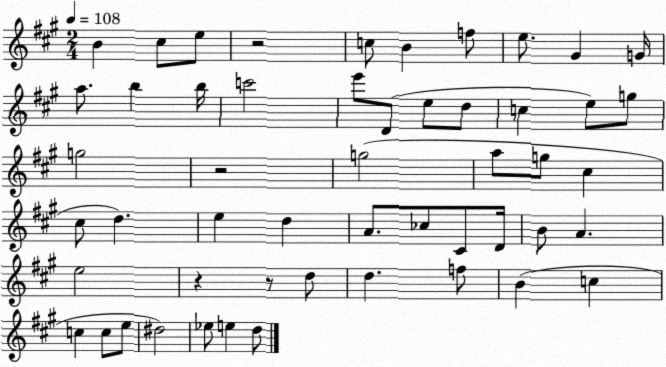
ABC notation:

X:1
T:
M:2/4
L:1/8
Q:1/4=108
K:A
B2 c e | z4 | =c B2 =f | e3/2 G2 =G/2 |
a3/2 b2 b/2 | =c'4 | e' (D e d | =c2 e) =g |
=g4 | z4 | (=g4 | a =g c2 |
c d3) | e2 d2 | A3/2 _c ^C D/2 | B A3 |
e4 | z2 z d | d3 =f | (B2 =c2 |
=c2 =c e | ^d4) | _e =e2 d |]